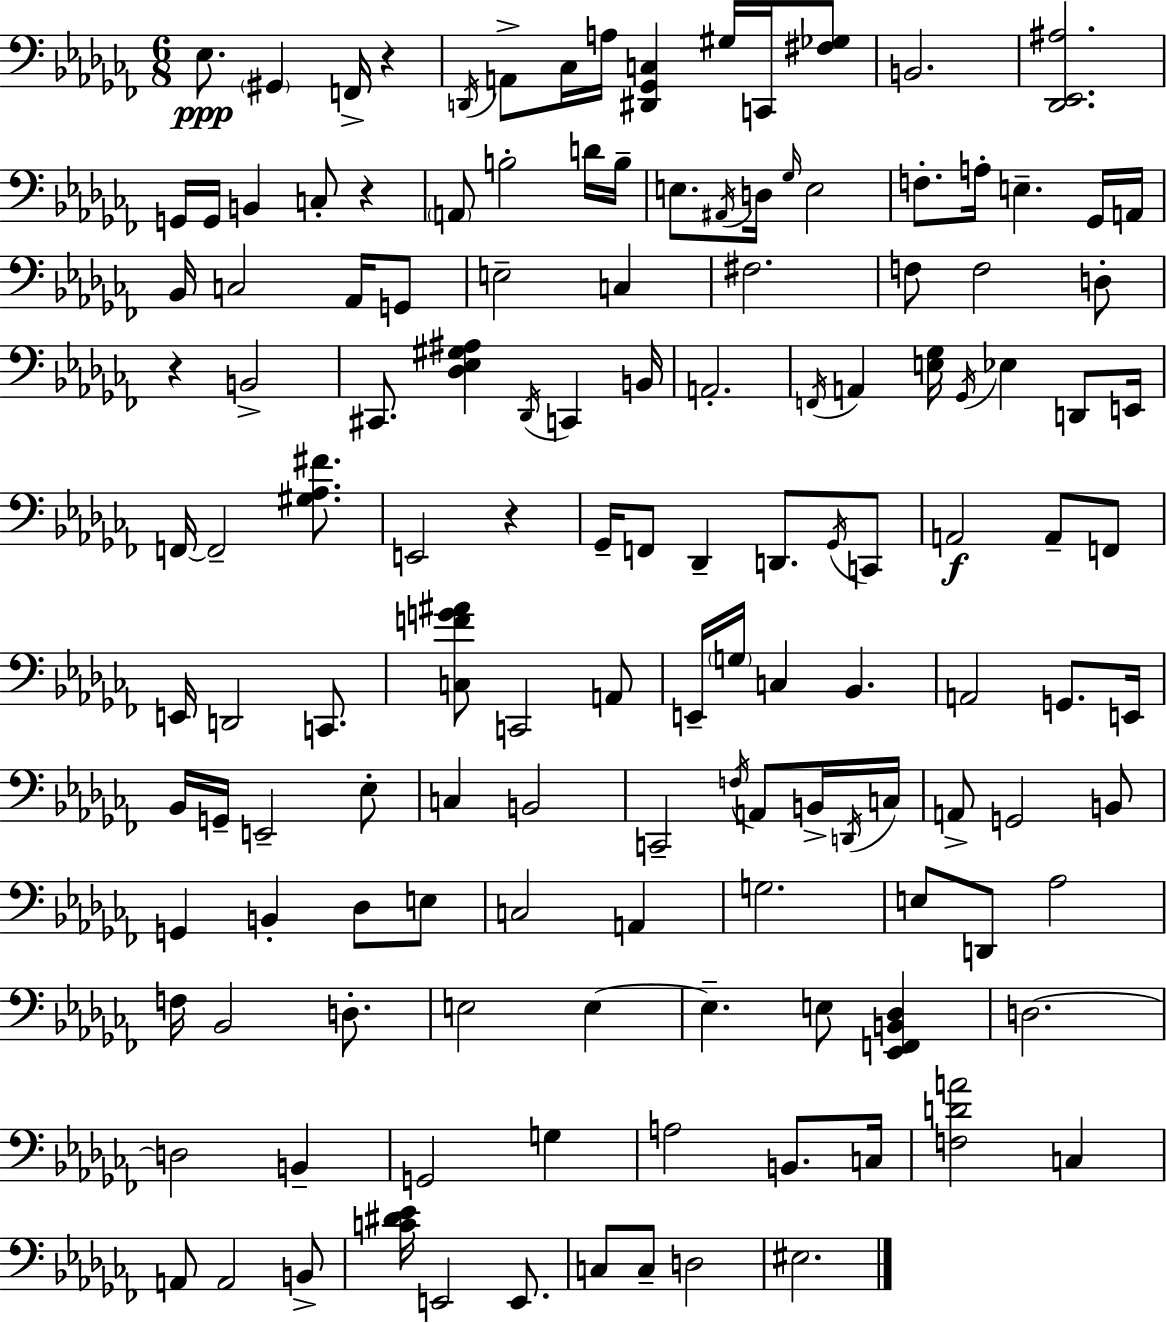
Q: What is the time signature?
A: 6/8